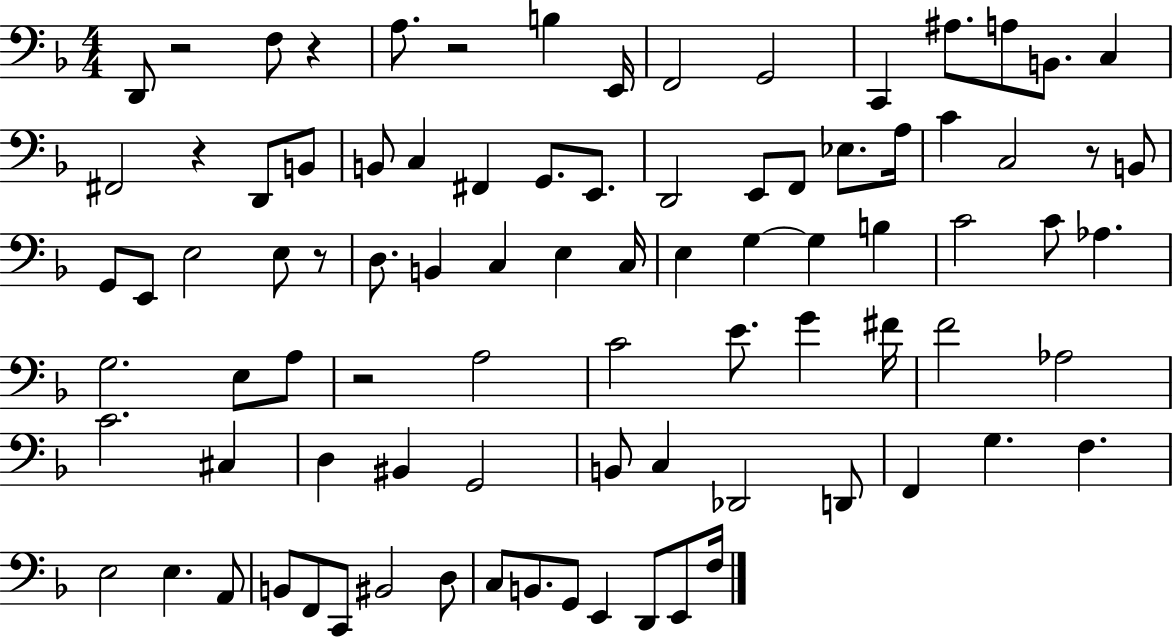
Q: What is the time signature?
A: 4/4